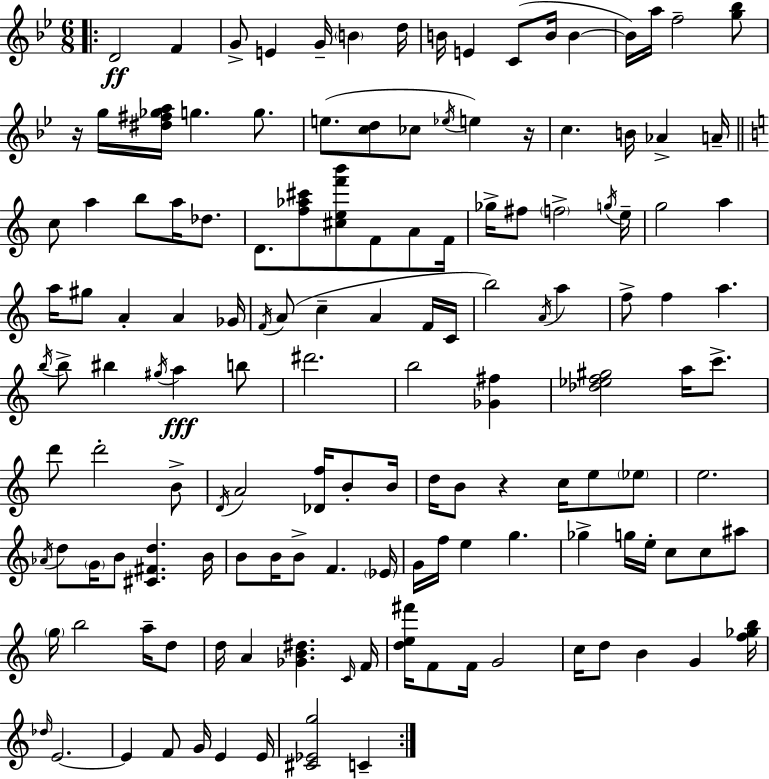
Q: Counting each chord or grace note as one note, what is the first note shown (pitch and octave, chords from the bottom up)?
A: D4